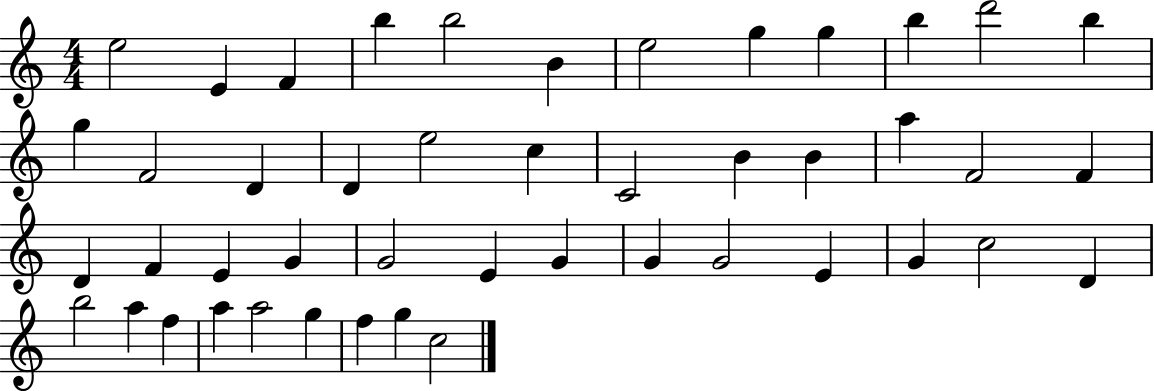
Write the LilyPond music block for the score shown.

{
  \clef treble
  \numericTimeSignature
  \time 4/4
  \key c \major
  e''2 e'4 f'4 | b''4 b''2 b'4 | e''2 g''4 g''4 | b''4 d'''2 b''4 | \break g''4 f'2 d'4 | d'4 e''2 c''4 | c'2 b'4 b'4 | a''4 f'2 f'4 | \break d'4 f'4 e'4 g'4 | g'2 e'4 g'4 | g'4 g'2 e'4 | g'4 c''2 d'4 | \break b''2 a''4 f''4 | a''4 a''2 g''4 | f''4 g''4 c''2 | \bar "|."
}